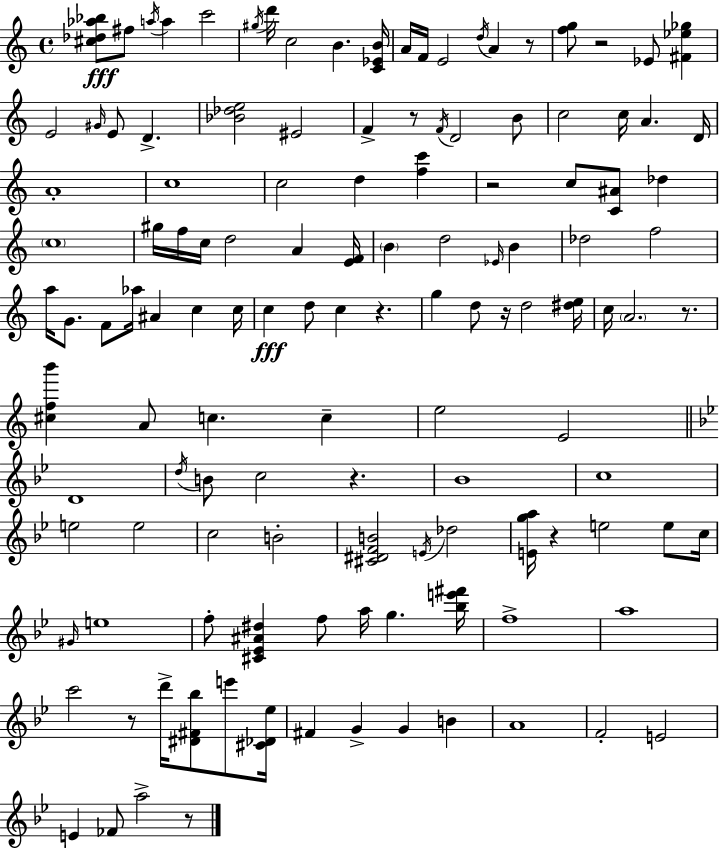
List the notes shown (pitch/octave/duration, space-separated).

[C#5,Db5,Ab5,Bb5]/e F#5/e {A5/s} A5/q C6/h {G#5/s} D6/s C5/h B4/q. [C4,Eb4,B4]/s A4/s F4/s E4/h {D5/s} A4/q R/e [F5,G5]/e R/h Eb4/e [F#4,Eb5,Gb5]/q E4/h {G#4/s} E4/e D4/q. [Bb4,Db5,E5]/h E#4/h F4/q R/e {F4/s} D4/h B4/e C5/h C5/s A4/q. D4/s A4/w C5/w C5/h D5/q [F5,C6]/q R/h C5/e [C4,A#4]/e Db5/q C5/w G#5/s F5/s C5/s D5/h A4/q [E4,F4]/s B4/q D5/h {Eb4/s} B4/q Db5/h F5/h A5/s G4/e. F4/e Ab5/s A#4/q C5/q C5/s C5/q D5/e C5/q R/q. G5/q D5/e R/s D5/h [D#5,E5]/s C5/s A4/h. R/e. [C#5,F5,B6]/q A4/e C5/q. C5/q E5/h E4/h D4/w {D5/s} B4/e C5/h R/q. Bb4/w C5/w E5/h E5/h C5/h B4/h [C#4,D#4,F4,B4]/h {E4/s} Db5/h [E4,G5,A5]/s R/q E5/h E5/e C5/s {G#4/s} E5/w F5/e [C#4,Eb4,A#4,D#5]/q F5/e A5/s G5/q. [Bb5,E6,F#6]/s F5/w A5/w C6/h R/e D6/s [D#4,F#4,Bb5]/e E6/e [C#4,Db4,Eb5]/s F#4/q G4/q G4/q B4/q A4/w F4/h E4/h E4/q Fb4/e A5/h R/e